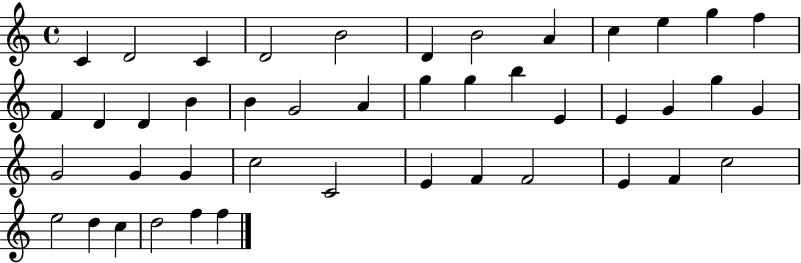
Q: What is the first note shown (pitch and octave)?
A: C4